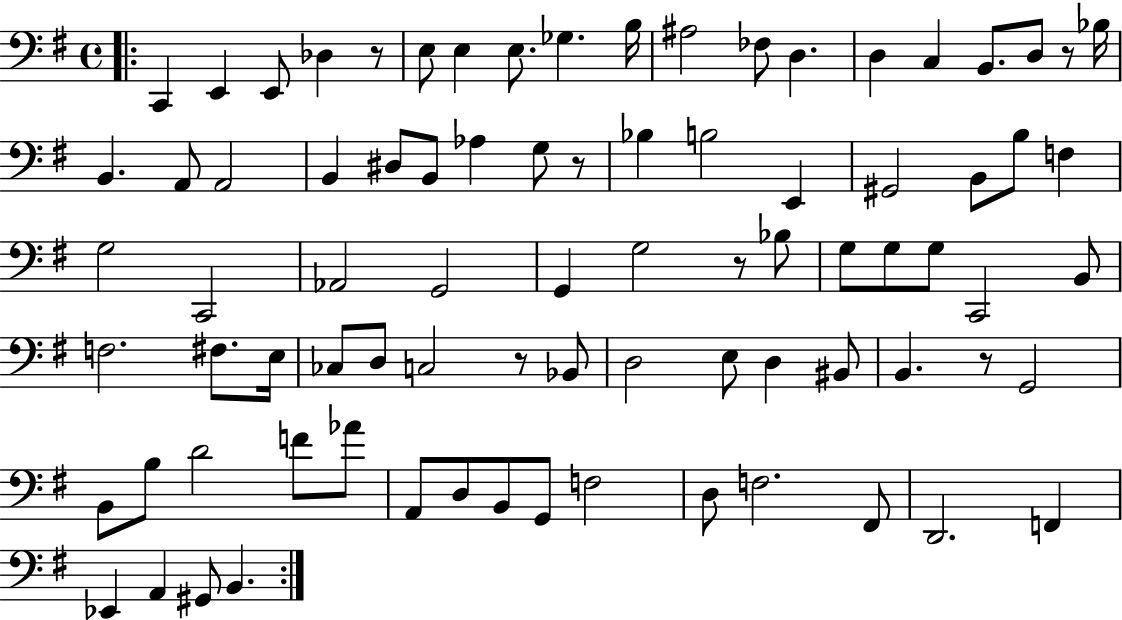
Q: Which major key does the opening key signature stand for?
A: G major